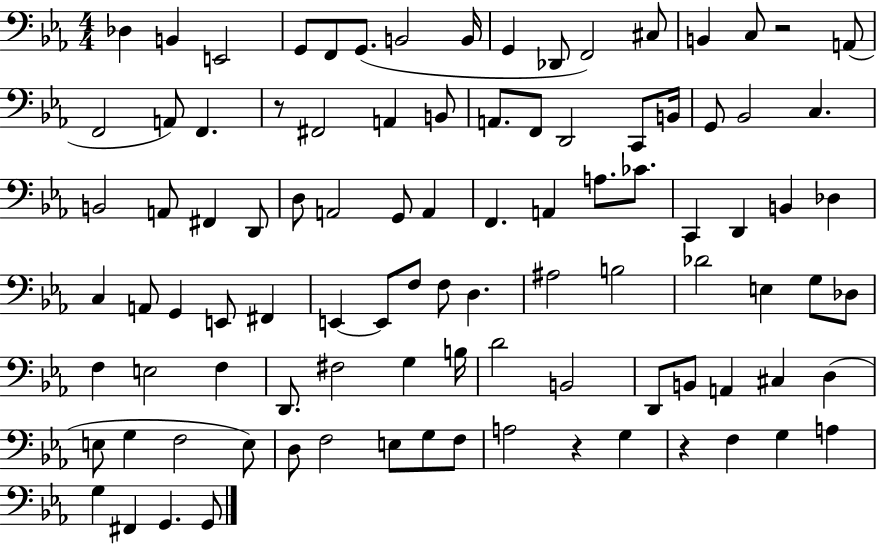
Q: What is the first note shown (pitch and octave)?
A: Db3